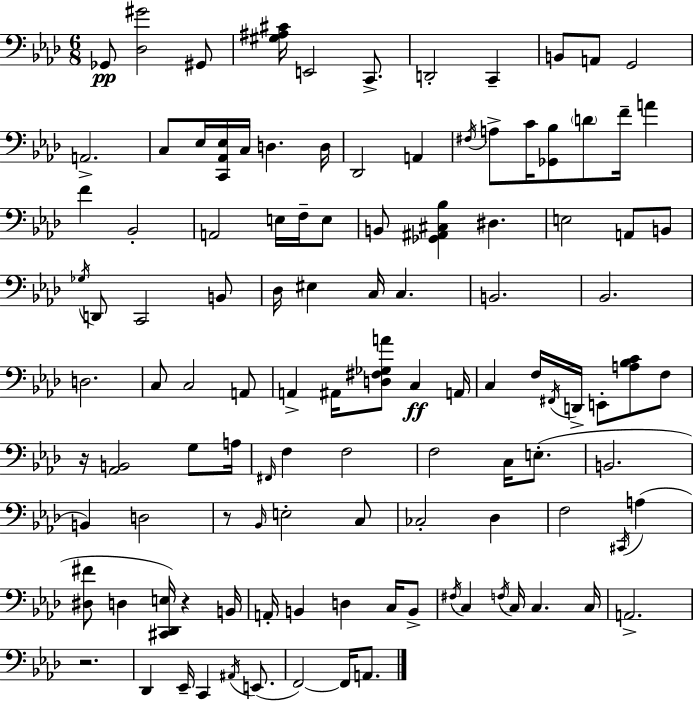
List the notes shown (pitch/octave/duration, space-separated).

Gb2/e [Db3,G#4]/h G#2/e [G#3,A#3,C#4]/s E2/h C2/e. D2/h C2/q B2/e A2/e G2/h A2/h. C3/e Eb3/s [C2,Ab2,Eb3]/s C3/s D3/q. D3/s Db2/h A2/q {F#3/s} A3/e C4/s [Gb2,Bb3]/e D4/e F4/s A4/q F4/q Bb2/h A2/h E3/s F3/s E3/e B2/e [Gb2,A#2,C#3,Bb3]/q D#3/q. E3/h A2/e B2/e {Gb3/s} D2/e C2/h B2/e Db3/s E#3/q C3/s C3/q. B2/h. Bb2/h. D3/h. C3/e C3/h A2/e A2/q A#2/s [D3,F#3,Gb3,A4]/e C3/q A2/s C3/q F3/s {F#2/s} D2/s E2/e [A3,Bb3,C4]/e F3/e R/s [Ab2,B2]/h G3/e A3/s {F#2/s} F3/q F3/h F3/h C3/s E3/e. B2/h. B2/q D3/h R/e {Bb2/s} E3/h C3/e Cb3/h Db3/q F3/h {C#2/s} A3/q [D#3,F#4]/e D3/q [C#2,Db2,E3]/s R/q B2/s A2/s B2/q D3/q C3/s B2/e {F#3/s} C3/q {F3/s} C3/s C3/q. C3/s A2/h. R/h. Db2/q Eb2/s C2/q {A#2/s} E2/e. F2/h F2/s A2/e.